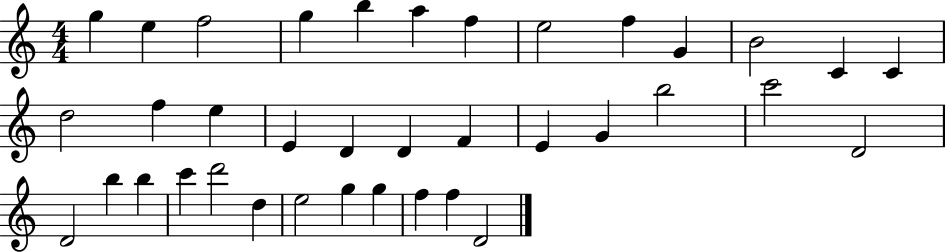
X:1
T:
M:4/4
L:1/8
K:C
g2 e2 f4 | g2 b2 a2 f2 | e4 f2 G2 | B4 C2 C2 |
d4 f2 e2 | E2 D2 D2 F2 | E2 G2 b4 | c'4 D4 |
D4 b2 b2 | c'2 d'4 d2 | e4 g2 g2 | f2 f2 D4 |]